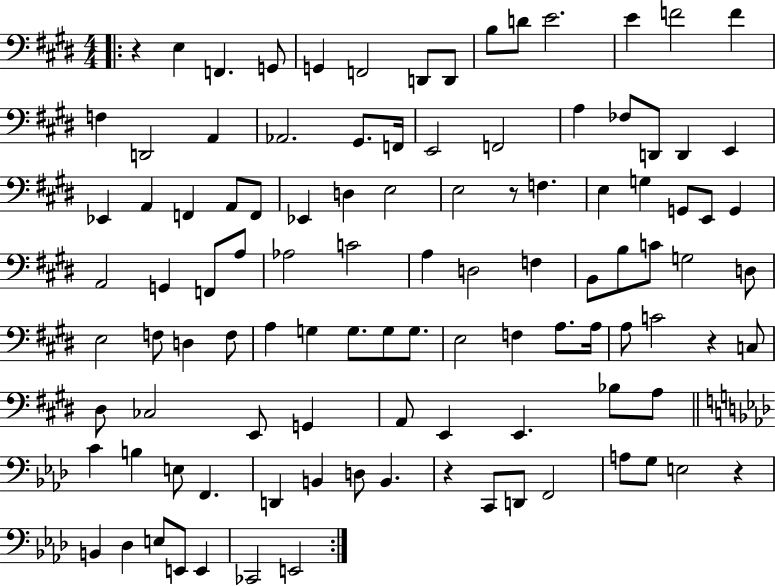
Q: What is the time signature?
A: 4/4